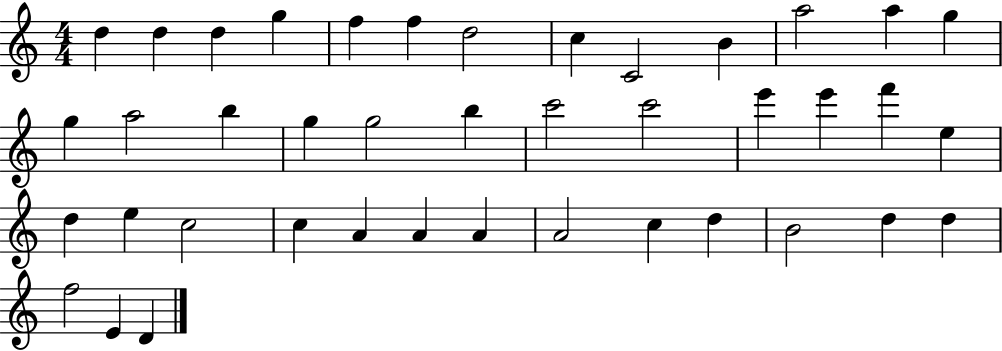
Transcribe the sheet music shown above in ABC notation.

X:1
T:
M:4/4
L:1/8
K:C
d2 d2 d2 g2 | f2 f2 d4 | c2 C4 B2 | a4 a2 g2 |
g2 a4 b2 | g2 g4 b2 | c'4 c'4 | e'2 e'2 f'2 e2 |
d2 e2 c4 | c2 A2 A2 A2 | A4 c2 d2 | B4 d2 d2 |
f4 E2 D2 |]